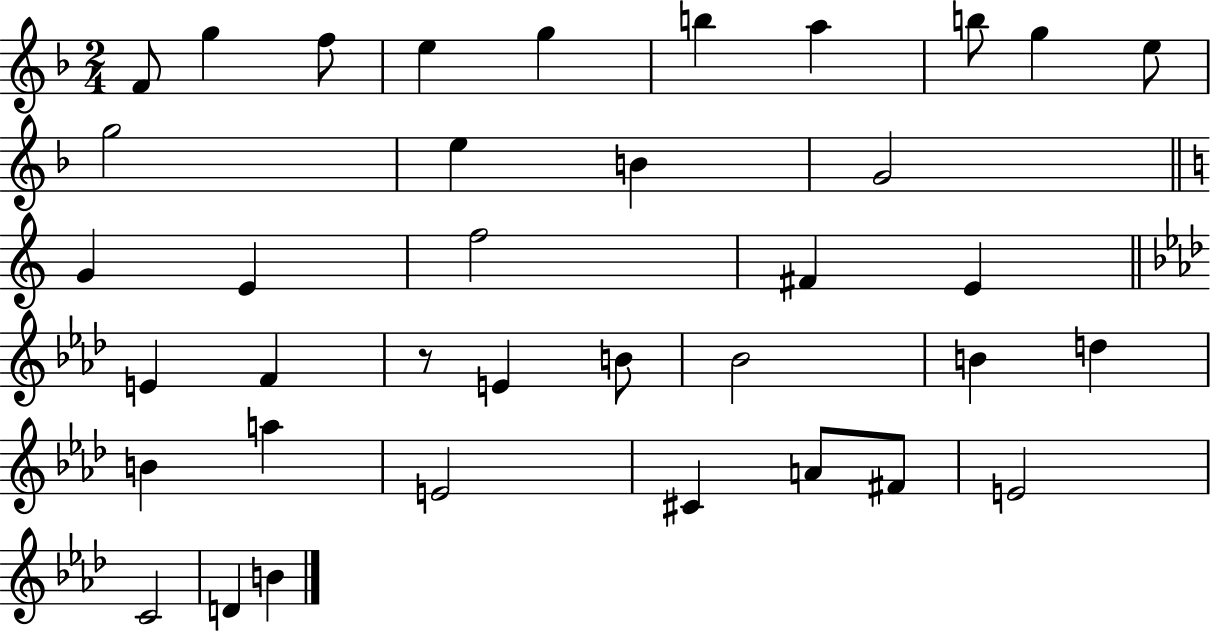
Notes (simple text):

F4/e G5/q F5/e E5/q G5/q B5/q A5/q B5/e G5/q E5/e G5/h E5/q B4/q G4/h G4/q E4/q F5/h F#4/q E4/q E4/q F4/q R/e E4/q B4/e Bb4/h B4/q D5/q B4/q A5/q E4/h C#4/q A4/e F#4/e E4/h C4/h D4/q B4/q